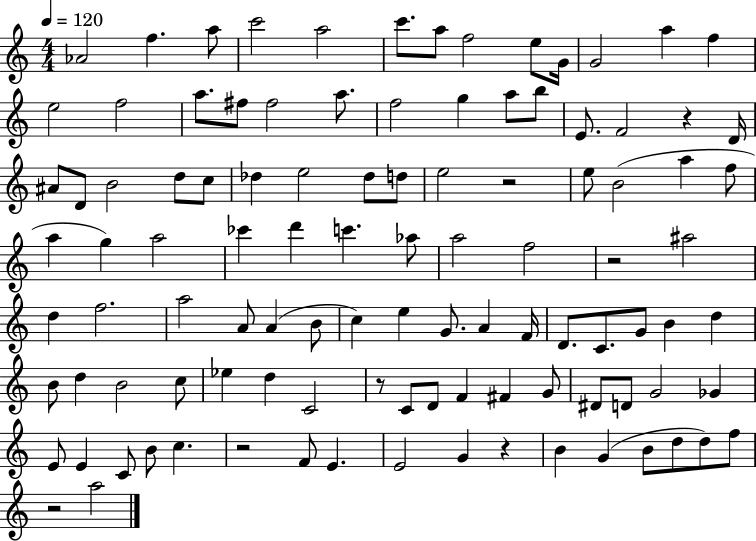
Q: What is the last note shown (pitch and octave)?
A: A5